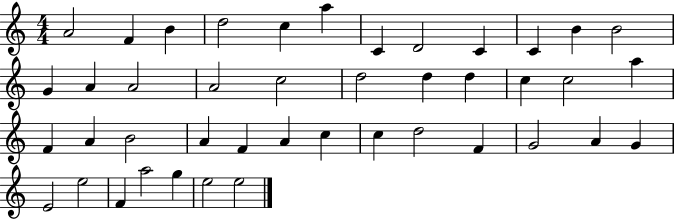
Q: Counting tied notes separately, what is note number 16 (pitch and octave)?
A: A4